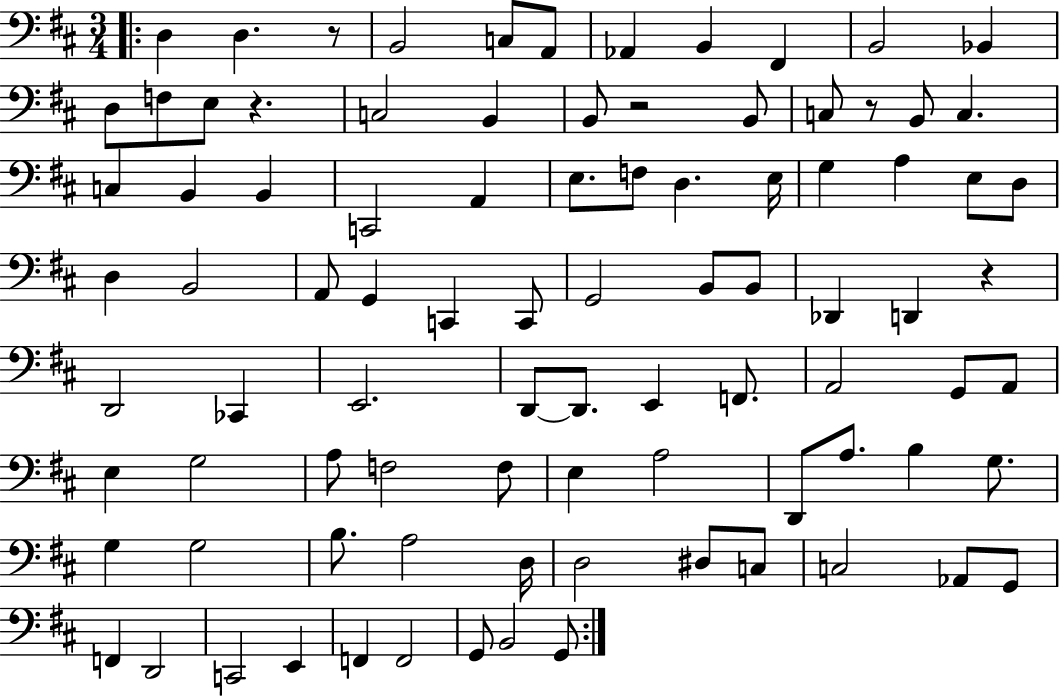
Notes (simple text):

D3/q D3/q. R/e B2/h C3/e A2/e Ab2/q B2/q F#2/q B2/h Bb2/q D3/e F3/e E3/e R/q. C3/h B2/q B2/e R/h B2/e C3/e R/e B2/e C3/q. C3/q B2/q B2/q C2/h A2/q E3/e. F3/e D3/q. E3/s G3/q A3/q E3/e D3/e D3/q B2/h A2/e G2/q C2/q C2/e G2/h B2/e B2/e Db2/q D2/q R/q D2/h Cb2/q E2/h. D2/e D2/e. E2/q F2/e. A2/h G2/e A2/e E3/q G3/h A3/e F3/h F3/e E3/q A3/h D2/e A3/e. B3/q G3/e. G3/q G3/h B3/e. A3/h D3/s D3/h D#3/e C3/e C3/h Ab2/e G2/e F2/q D2/h C2/h E2/q F2/q F2/h G2/e B2/h G2/e